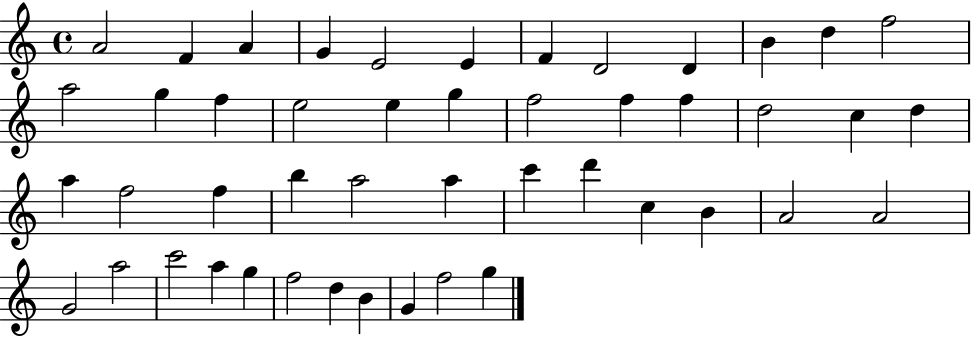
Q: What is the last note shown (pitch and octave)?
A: G5